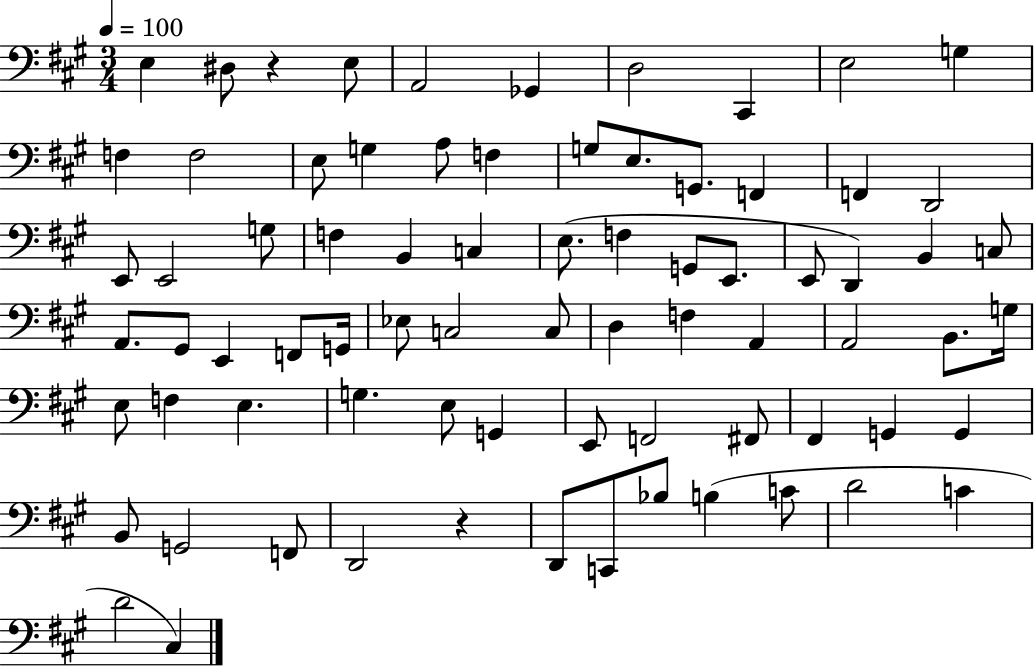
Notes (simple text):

E3/q D#3/e R/q E3/e A2/h Gb2/q D3/h C#2/q E3/h G3/q F3/q F3/h E3/e G3/q A3/e F3/q G3/e E3/e. G2/e. F2/q F2/q D2/h E2/e E2/h G3/e F3/q B2/q C3/q E3/e. F3/q G2/e E2/e. E2/e D2/q B2/q C3/e A2/e. G#2/e E2/q F2/e G2/s Eb3/e C3/h C3/e D3/q F3/q A2/q A2/h B2/e. G3/s E3/e F3/q E3/q. G3/q. E3/e G2/q E2/e F2/h F#2/e F#2/q G2/q G2/q B2/e G2/h F2/e D2/h R/q D2/e C2/e Bb3/e B3/q C4/e D4/h C4/q D4/h C#3/q